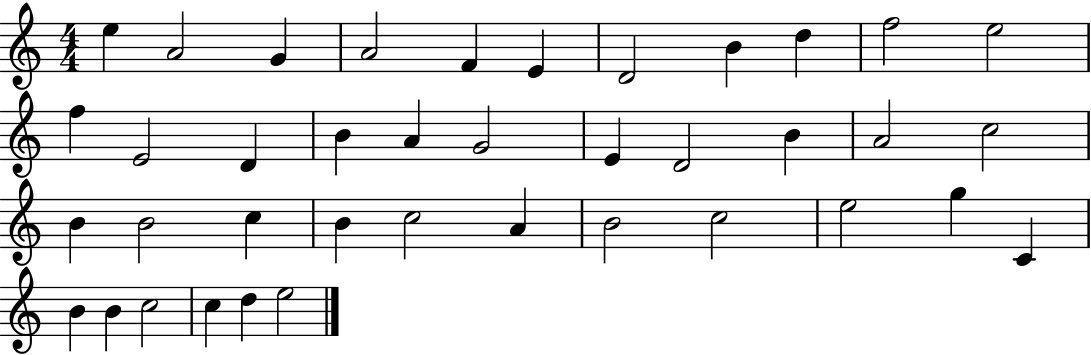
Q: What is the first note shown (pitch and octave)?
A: E5